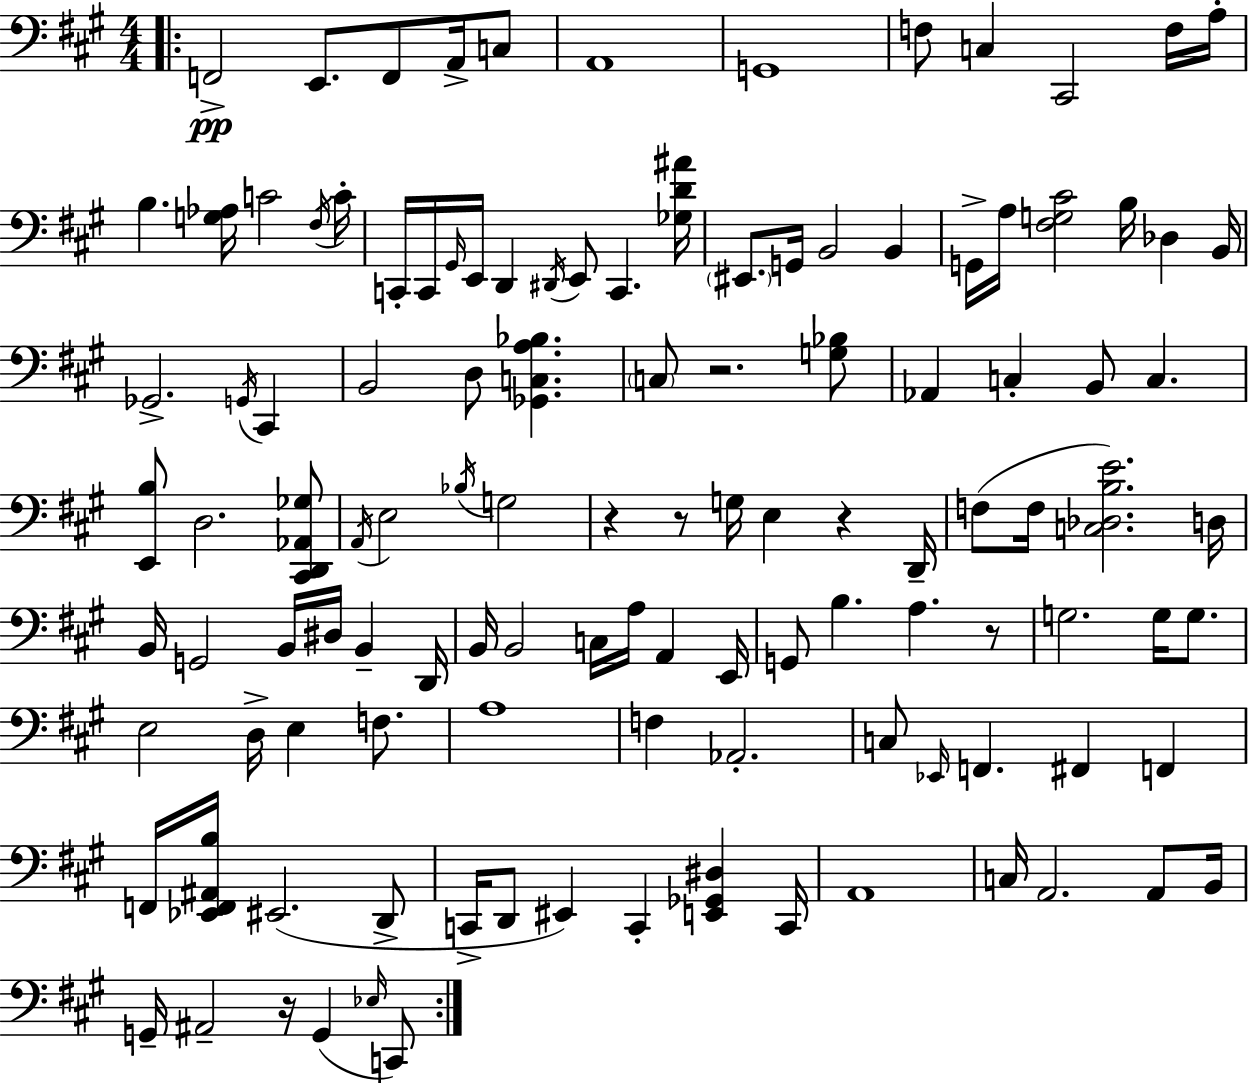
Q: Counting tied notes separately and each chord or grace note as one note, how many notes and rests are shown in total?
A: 118